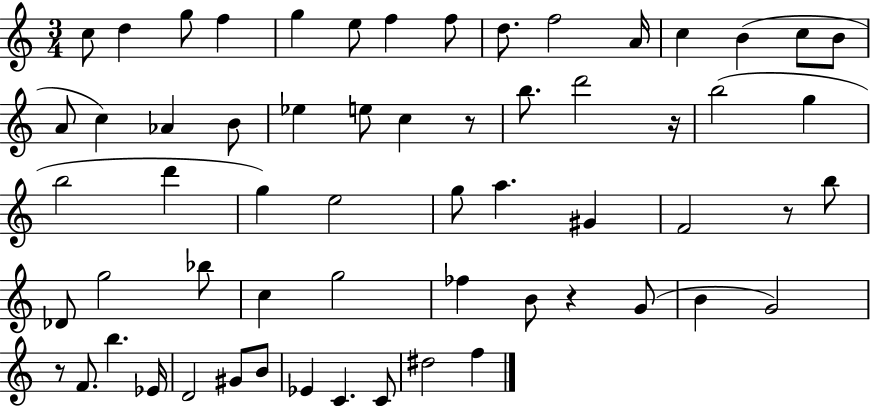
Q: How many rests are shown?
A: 5